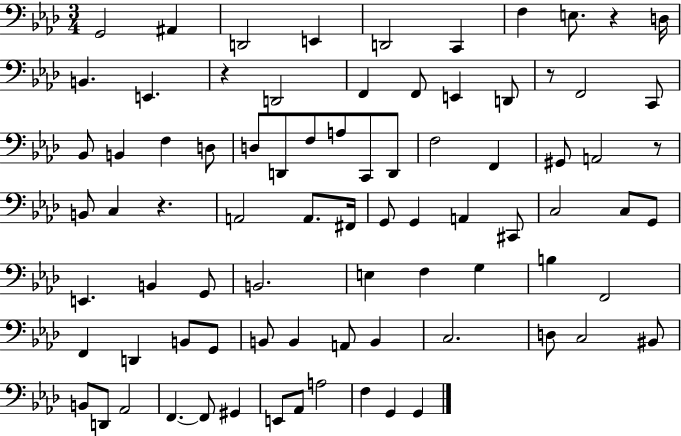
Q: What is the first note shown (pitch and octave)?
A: G2